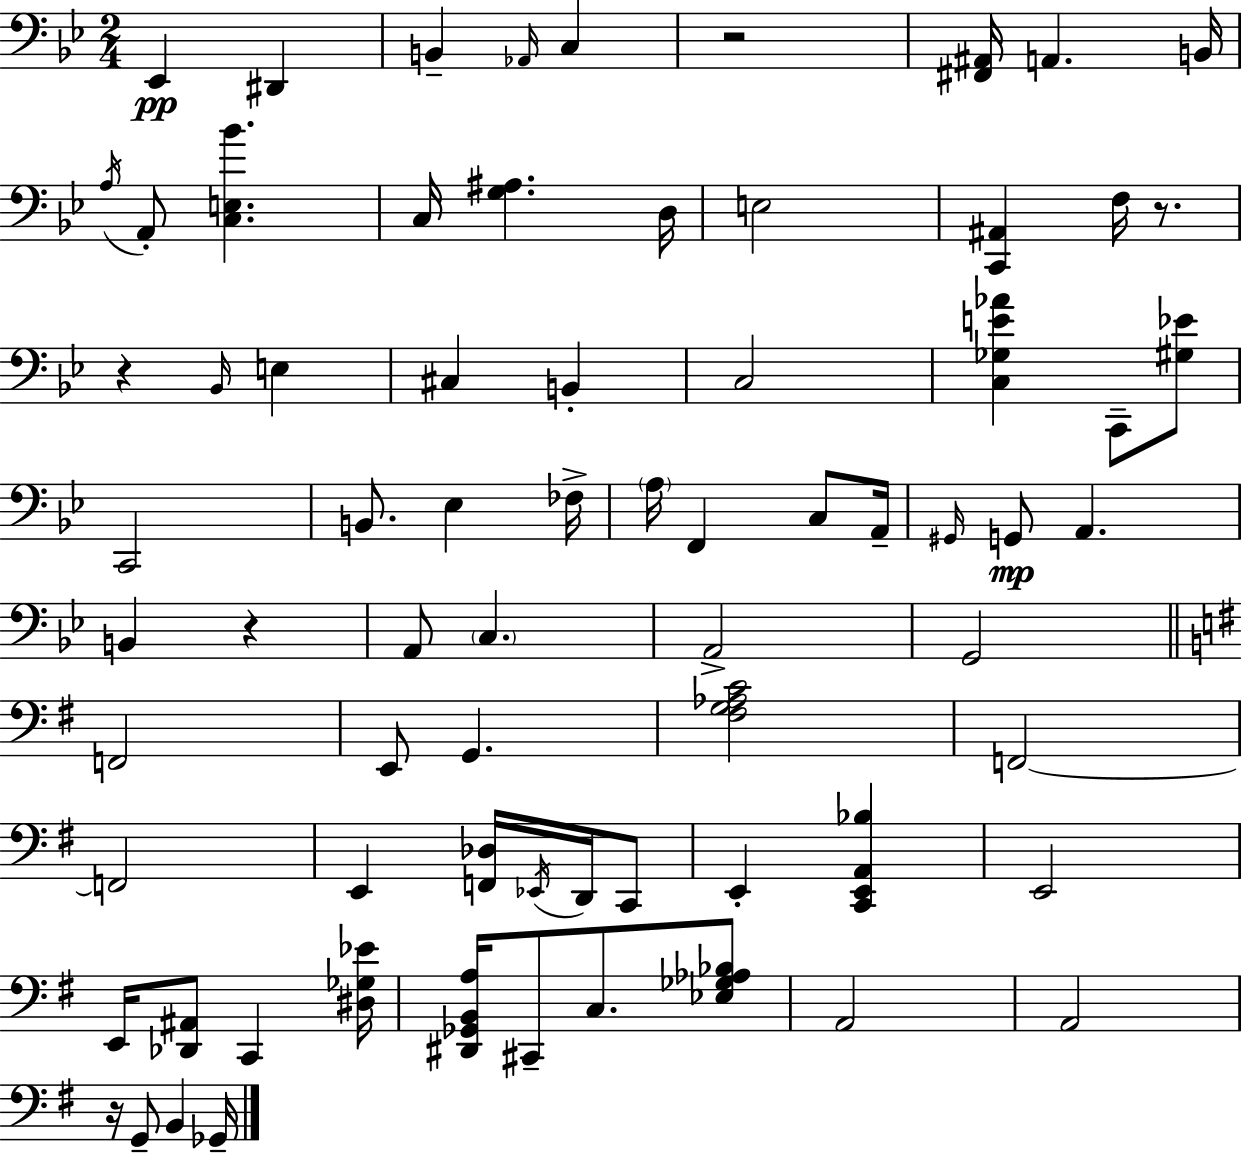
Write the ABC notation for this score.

X:1
T:
M:2/4
L:1/8
K:Gm clef=bass
!pp!E,,2 ^D,,2 | !tenuto!=B,,2 {_A,,/2} C,2 | z4 | [^F,,^A,,]/2 =A,,3 =B,,/2 |
{/A,/2} .A,, [C,=E,B]3 | C,/2 [G,^A,]3 D,/2 | =E,4 | [C,,^A,,]2 F,/2 z3/2 |
z2 {B,,/2} =E,2 | ^C,2 .=B,,2 | C,4 | [C,_G,=E_A]2 !tenuto!C,, [^G,_E] |
C,,4 | =B,,3/2 E,2 !accent!_F,/2 | A,/2 F,,2 C, !tenuto!A,,/2 | {^G,,/2} !mp!=G,, A,,3 |
=B,,2 z2 | A,, C,3 | !accent!A,,4 | G,,4 ||
K:G clef=bass
=F,,4 | E,, G,,3 | [F,G,_A,C]4 | =F,,4- |
=F,,4 | E,,2 [=F,,_D,]/2 {/_E,,/2} =D,,/2 C,, | .E,,2 [C,,E,,A,,_B,]2 | E,,4 |
E,,/2 [_D,,^A,,] C,,2 [^D,_G,_E]/2 | [^D,,_G,,B,,A,]/2 !tenuto!^C,, =C,3/2 [_E,_G,_A,_B,] | A,,4 | A,,4 |
z/2 !tenuto!G,, B,,2 !tenuto!_G,,/2 |]